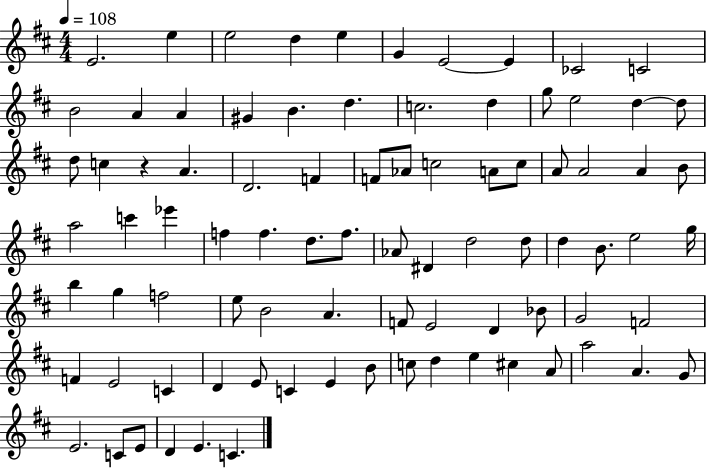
E4/h. E5/q E5/h D5/q E5/q G4/q E4/h E4/q Cb4/h C4/h B4/h A4/q A4/q G#4/q B4/q. D5/q. C5/h. D5/q G5/e E5/h D5/q D5/e D5/e C5/q R/q A4/q. D4/h. F4/q F4/e Ab4/e C5/h A4/e C5/e A4/e A4/h A4/q B4/e A5/h C6/q Eb6/q F5/q F5/q. D5/e. F5/e. Ab4/e D#4/q D5/h D5/e D5/q B4/e. E5/h G5/s B5/q G5/q F5/h E5/e B4/h A4/q. F4/e E4/h D4/q Bb4/e G4/h F4/h F4/q E4/h C4/q D4/q E4/e C4/q E4/q B4/e C5/e D5/q E5/q C#5/q A4/e A5/h A4/q. G4/e E4/h. C4/e E4/e D4/q E4/q. C4/q.